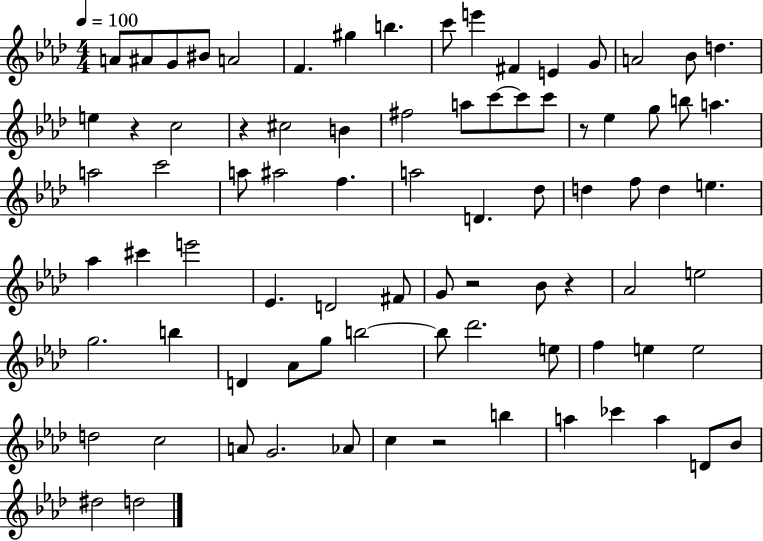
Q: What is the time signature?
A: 4/4